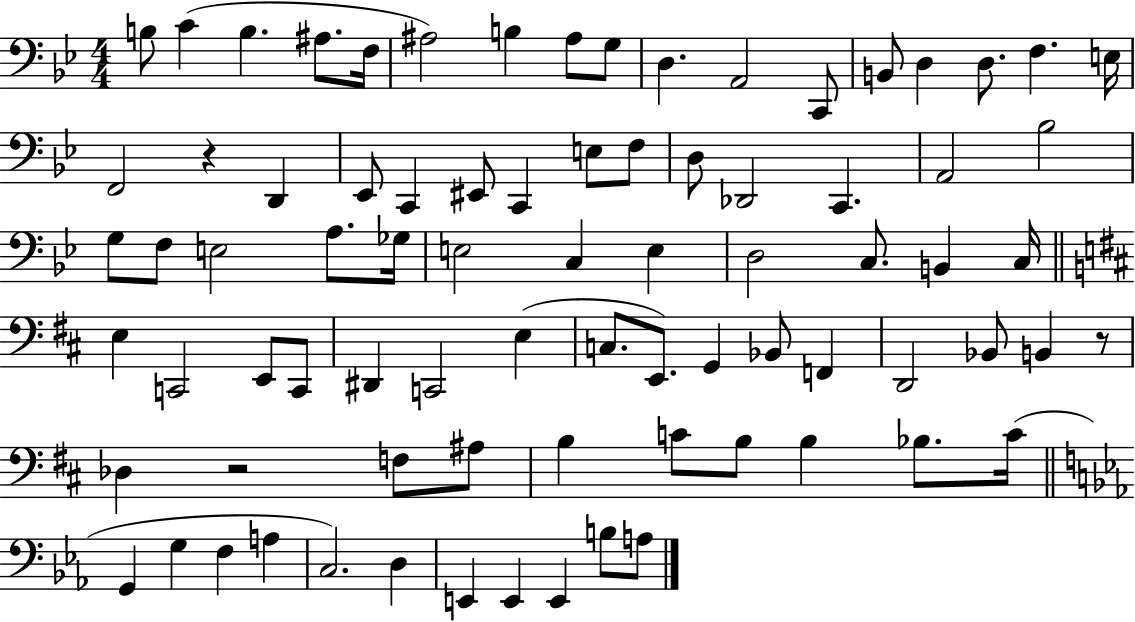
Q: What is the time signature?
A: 4/4